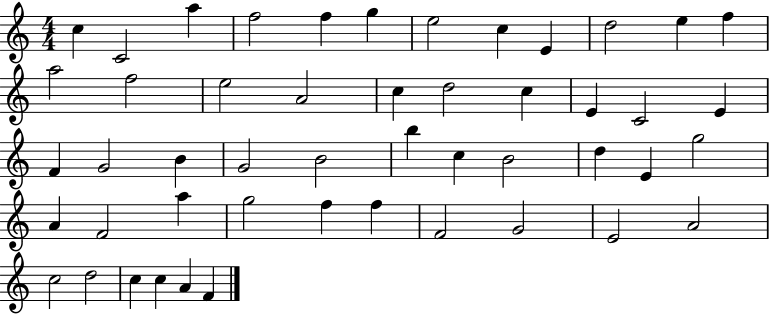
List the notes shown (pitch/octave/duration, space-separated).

C5/q C4/h A5/q F5/h F5/q G5/q E5/h C5/q E4/q D5/h E5/q F5/q A5/h F5/h E5/h A4/h C5/q D5/h C5/q E4/q C4/h E4/q F4/q G4/h B4/q G4/h B4/h B5/q C5/q B4/h D5/q E4/q G5/h A4/q F4/h A5/q G5/h F5/q F5/q F4/h G4/h E4/h A4/h C5/h D5/h C5/q C5/q A4/q F4/q